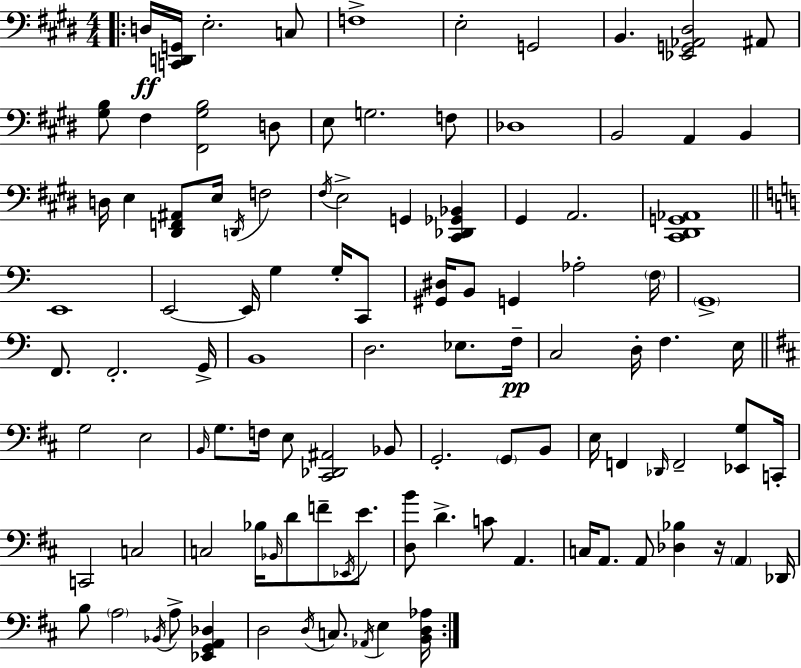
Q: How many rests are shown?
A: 1